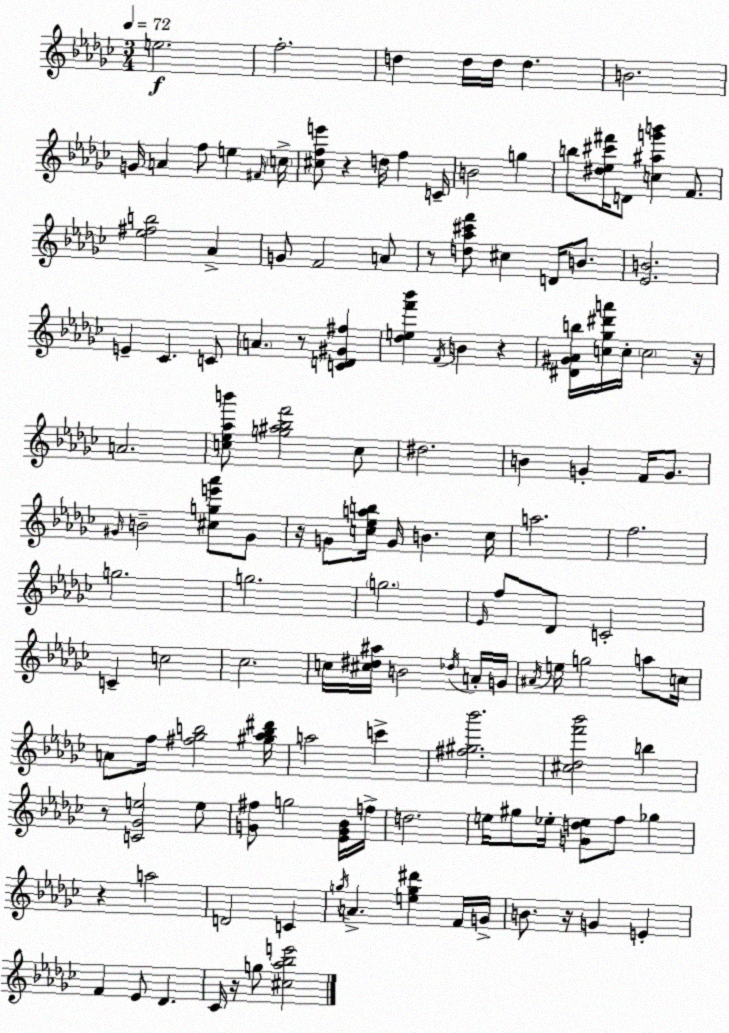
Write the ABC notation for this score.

X:1
T:
M:3/4
L:1/8
Q:1/4=72
K:Ebm
!f!=e6 | .f6 | =d2 =d/2 =d/2 =d3 | =B6 |
=G/2 =A2 f =e2 {^F/2} !accent!=c/2 | [^cf=e'] z2 =d/2 f2 !tenuto!=C/2 | =B4 =g2 | =b [^de^c'^f']/2 =D [=c^a=g'=b']2 =F3/2 |
[e^f=b]4 !accent!A2 | =G F4 =A | z [=da^c'f'] ^c2 =D/2 =B3/2 | [E=B]6 |
!tenuto!=E2 C3 =C | =A3 z [=C=D^G^f]2 | [d=ef'b']2 {/F/2} =B2 z2 | [^D^GA=b]/2 [=c_g^d'=a']/2 .=c/2 =c4 z/2 |
=A6 | [=cea=b'] [=g^a_bf']4 =c | ^d6 | =B2 .=G2 F/2 =G3/2 |
{^G/2} !tenuto!=B4 [^c=g=e'a'] ^G | z/2 =G [=ce=a=b]/2 =G/2 =B3 =c/2 | =a6 | f6 |
=g6 | =g6 | =g6 | {E/2} f D .=C4 |
!tenuto!=C2 =c4 | c6 | =c/2 [^c^d^a]/2 =B4 {/_d/2} .=A/2 =G/2 | {/^A/2} =e/2 =g4 =a =c/2 |
=A f/2 [^fg=b]4 [^g_a=b^d']/2 | =a4 !accent!=c'2 | [^f^gb']6 | [^cdf'b']4 =b2 |
z [=CG=e]4 =e | [=G^f] =g4 [E=GB]/2 !accent!=f/2 | =d6 | =e/2 ^g ._e/2 [=G=d_e] f _g2 |
z2 =a4 | =D4 =C2 | {/=g/2} !accent!=A3 [=e=g^d']2 F/2 !accent!=G/2 | =B3/2 z/2 =G2 .=E2 |
F2 E D3 | C/2 z/2 =g [^cab=e']4 |]